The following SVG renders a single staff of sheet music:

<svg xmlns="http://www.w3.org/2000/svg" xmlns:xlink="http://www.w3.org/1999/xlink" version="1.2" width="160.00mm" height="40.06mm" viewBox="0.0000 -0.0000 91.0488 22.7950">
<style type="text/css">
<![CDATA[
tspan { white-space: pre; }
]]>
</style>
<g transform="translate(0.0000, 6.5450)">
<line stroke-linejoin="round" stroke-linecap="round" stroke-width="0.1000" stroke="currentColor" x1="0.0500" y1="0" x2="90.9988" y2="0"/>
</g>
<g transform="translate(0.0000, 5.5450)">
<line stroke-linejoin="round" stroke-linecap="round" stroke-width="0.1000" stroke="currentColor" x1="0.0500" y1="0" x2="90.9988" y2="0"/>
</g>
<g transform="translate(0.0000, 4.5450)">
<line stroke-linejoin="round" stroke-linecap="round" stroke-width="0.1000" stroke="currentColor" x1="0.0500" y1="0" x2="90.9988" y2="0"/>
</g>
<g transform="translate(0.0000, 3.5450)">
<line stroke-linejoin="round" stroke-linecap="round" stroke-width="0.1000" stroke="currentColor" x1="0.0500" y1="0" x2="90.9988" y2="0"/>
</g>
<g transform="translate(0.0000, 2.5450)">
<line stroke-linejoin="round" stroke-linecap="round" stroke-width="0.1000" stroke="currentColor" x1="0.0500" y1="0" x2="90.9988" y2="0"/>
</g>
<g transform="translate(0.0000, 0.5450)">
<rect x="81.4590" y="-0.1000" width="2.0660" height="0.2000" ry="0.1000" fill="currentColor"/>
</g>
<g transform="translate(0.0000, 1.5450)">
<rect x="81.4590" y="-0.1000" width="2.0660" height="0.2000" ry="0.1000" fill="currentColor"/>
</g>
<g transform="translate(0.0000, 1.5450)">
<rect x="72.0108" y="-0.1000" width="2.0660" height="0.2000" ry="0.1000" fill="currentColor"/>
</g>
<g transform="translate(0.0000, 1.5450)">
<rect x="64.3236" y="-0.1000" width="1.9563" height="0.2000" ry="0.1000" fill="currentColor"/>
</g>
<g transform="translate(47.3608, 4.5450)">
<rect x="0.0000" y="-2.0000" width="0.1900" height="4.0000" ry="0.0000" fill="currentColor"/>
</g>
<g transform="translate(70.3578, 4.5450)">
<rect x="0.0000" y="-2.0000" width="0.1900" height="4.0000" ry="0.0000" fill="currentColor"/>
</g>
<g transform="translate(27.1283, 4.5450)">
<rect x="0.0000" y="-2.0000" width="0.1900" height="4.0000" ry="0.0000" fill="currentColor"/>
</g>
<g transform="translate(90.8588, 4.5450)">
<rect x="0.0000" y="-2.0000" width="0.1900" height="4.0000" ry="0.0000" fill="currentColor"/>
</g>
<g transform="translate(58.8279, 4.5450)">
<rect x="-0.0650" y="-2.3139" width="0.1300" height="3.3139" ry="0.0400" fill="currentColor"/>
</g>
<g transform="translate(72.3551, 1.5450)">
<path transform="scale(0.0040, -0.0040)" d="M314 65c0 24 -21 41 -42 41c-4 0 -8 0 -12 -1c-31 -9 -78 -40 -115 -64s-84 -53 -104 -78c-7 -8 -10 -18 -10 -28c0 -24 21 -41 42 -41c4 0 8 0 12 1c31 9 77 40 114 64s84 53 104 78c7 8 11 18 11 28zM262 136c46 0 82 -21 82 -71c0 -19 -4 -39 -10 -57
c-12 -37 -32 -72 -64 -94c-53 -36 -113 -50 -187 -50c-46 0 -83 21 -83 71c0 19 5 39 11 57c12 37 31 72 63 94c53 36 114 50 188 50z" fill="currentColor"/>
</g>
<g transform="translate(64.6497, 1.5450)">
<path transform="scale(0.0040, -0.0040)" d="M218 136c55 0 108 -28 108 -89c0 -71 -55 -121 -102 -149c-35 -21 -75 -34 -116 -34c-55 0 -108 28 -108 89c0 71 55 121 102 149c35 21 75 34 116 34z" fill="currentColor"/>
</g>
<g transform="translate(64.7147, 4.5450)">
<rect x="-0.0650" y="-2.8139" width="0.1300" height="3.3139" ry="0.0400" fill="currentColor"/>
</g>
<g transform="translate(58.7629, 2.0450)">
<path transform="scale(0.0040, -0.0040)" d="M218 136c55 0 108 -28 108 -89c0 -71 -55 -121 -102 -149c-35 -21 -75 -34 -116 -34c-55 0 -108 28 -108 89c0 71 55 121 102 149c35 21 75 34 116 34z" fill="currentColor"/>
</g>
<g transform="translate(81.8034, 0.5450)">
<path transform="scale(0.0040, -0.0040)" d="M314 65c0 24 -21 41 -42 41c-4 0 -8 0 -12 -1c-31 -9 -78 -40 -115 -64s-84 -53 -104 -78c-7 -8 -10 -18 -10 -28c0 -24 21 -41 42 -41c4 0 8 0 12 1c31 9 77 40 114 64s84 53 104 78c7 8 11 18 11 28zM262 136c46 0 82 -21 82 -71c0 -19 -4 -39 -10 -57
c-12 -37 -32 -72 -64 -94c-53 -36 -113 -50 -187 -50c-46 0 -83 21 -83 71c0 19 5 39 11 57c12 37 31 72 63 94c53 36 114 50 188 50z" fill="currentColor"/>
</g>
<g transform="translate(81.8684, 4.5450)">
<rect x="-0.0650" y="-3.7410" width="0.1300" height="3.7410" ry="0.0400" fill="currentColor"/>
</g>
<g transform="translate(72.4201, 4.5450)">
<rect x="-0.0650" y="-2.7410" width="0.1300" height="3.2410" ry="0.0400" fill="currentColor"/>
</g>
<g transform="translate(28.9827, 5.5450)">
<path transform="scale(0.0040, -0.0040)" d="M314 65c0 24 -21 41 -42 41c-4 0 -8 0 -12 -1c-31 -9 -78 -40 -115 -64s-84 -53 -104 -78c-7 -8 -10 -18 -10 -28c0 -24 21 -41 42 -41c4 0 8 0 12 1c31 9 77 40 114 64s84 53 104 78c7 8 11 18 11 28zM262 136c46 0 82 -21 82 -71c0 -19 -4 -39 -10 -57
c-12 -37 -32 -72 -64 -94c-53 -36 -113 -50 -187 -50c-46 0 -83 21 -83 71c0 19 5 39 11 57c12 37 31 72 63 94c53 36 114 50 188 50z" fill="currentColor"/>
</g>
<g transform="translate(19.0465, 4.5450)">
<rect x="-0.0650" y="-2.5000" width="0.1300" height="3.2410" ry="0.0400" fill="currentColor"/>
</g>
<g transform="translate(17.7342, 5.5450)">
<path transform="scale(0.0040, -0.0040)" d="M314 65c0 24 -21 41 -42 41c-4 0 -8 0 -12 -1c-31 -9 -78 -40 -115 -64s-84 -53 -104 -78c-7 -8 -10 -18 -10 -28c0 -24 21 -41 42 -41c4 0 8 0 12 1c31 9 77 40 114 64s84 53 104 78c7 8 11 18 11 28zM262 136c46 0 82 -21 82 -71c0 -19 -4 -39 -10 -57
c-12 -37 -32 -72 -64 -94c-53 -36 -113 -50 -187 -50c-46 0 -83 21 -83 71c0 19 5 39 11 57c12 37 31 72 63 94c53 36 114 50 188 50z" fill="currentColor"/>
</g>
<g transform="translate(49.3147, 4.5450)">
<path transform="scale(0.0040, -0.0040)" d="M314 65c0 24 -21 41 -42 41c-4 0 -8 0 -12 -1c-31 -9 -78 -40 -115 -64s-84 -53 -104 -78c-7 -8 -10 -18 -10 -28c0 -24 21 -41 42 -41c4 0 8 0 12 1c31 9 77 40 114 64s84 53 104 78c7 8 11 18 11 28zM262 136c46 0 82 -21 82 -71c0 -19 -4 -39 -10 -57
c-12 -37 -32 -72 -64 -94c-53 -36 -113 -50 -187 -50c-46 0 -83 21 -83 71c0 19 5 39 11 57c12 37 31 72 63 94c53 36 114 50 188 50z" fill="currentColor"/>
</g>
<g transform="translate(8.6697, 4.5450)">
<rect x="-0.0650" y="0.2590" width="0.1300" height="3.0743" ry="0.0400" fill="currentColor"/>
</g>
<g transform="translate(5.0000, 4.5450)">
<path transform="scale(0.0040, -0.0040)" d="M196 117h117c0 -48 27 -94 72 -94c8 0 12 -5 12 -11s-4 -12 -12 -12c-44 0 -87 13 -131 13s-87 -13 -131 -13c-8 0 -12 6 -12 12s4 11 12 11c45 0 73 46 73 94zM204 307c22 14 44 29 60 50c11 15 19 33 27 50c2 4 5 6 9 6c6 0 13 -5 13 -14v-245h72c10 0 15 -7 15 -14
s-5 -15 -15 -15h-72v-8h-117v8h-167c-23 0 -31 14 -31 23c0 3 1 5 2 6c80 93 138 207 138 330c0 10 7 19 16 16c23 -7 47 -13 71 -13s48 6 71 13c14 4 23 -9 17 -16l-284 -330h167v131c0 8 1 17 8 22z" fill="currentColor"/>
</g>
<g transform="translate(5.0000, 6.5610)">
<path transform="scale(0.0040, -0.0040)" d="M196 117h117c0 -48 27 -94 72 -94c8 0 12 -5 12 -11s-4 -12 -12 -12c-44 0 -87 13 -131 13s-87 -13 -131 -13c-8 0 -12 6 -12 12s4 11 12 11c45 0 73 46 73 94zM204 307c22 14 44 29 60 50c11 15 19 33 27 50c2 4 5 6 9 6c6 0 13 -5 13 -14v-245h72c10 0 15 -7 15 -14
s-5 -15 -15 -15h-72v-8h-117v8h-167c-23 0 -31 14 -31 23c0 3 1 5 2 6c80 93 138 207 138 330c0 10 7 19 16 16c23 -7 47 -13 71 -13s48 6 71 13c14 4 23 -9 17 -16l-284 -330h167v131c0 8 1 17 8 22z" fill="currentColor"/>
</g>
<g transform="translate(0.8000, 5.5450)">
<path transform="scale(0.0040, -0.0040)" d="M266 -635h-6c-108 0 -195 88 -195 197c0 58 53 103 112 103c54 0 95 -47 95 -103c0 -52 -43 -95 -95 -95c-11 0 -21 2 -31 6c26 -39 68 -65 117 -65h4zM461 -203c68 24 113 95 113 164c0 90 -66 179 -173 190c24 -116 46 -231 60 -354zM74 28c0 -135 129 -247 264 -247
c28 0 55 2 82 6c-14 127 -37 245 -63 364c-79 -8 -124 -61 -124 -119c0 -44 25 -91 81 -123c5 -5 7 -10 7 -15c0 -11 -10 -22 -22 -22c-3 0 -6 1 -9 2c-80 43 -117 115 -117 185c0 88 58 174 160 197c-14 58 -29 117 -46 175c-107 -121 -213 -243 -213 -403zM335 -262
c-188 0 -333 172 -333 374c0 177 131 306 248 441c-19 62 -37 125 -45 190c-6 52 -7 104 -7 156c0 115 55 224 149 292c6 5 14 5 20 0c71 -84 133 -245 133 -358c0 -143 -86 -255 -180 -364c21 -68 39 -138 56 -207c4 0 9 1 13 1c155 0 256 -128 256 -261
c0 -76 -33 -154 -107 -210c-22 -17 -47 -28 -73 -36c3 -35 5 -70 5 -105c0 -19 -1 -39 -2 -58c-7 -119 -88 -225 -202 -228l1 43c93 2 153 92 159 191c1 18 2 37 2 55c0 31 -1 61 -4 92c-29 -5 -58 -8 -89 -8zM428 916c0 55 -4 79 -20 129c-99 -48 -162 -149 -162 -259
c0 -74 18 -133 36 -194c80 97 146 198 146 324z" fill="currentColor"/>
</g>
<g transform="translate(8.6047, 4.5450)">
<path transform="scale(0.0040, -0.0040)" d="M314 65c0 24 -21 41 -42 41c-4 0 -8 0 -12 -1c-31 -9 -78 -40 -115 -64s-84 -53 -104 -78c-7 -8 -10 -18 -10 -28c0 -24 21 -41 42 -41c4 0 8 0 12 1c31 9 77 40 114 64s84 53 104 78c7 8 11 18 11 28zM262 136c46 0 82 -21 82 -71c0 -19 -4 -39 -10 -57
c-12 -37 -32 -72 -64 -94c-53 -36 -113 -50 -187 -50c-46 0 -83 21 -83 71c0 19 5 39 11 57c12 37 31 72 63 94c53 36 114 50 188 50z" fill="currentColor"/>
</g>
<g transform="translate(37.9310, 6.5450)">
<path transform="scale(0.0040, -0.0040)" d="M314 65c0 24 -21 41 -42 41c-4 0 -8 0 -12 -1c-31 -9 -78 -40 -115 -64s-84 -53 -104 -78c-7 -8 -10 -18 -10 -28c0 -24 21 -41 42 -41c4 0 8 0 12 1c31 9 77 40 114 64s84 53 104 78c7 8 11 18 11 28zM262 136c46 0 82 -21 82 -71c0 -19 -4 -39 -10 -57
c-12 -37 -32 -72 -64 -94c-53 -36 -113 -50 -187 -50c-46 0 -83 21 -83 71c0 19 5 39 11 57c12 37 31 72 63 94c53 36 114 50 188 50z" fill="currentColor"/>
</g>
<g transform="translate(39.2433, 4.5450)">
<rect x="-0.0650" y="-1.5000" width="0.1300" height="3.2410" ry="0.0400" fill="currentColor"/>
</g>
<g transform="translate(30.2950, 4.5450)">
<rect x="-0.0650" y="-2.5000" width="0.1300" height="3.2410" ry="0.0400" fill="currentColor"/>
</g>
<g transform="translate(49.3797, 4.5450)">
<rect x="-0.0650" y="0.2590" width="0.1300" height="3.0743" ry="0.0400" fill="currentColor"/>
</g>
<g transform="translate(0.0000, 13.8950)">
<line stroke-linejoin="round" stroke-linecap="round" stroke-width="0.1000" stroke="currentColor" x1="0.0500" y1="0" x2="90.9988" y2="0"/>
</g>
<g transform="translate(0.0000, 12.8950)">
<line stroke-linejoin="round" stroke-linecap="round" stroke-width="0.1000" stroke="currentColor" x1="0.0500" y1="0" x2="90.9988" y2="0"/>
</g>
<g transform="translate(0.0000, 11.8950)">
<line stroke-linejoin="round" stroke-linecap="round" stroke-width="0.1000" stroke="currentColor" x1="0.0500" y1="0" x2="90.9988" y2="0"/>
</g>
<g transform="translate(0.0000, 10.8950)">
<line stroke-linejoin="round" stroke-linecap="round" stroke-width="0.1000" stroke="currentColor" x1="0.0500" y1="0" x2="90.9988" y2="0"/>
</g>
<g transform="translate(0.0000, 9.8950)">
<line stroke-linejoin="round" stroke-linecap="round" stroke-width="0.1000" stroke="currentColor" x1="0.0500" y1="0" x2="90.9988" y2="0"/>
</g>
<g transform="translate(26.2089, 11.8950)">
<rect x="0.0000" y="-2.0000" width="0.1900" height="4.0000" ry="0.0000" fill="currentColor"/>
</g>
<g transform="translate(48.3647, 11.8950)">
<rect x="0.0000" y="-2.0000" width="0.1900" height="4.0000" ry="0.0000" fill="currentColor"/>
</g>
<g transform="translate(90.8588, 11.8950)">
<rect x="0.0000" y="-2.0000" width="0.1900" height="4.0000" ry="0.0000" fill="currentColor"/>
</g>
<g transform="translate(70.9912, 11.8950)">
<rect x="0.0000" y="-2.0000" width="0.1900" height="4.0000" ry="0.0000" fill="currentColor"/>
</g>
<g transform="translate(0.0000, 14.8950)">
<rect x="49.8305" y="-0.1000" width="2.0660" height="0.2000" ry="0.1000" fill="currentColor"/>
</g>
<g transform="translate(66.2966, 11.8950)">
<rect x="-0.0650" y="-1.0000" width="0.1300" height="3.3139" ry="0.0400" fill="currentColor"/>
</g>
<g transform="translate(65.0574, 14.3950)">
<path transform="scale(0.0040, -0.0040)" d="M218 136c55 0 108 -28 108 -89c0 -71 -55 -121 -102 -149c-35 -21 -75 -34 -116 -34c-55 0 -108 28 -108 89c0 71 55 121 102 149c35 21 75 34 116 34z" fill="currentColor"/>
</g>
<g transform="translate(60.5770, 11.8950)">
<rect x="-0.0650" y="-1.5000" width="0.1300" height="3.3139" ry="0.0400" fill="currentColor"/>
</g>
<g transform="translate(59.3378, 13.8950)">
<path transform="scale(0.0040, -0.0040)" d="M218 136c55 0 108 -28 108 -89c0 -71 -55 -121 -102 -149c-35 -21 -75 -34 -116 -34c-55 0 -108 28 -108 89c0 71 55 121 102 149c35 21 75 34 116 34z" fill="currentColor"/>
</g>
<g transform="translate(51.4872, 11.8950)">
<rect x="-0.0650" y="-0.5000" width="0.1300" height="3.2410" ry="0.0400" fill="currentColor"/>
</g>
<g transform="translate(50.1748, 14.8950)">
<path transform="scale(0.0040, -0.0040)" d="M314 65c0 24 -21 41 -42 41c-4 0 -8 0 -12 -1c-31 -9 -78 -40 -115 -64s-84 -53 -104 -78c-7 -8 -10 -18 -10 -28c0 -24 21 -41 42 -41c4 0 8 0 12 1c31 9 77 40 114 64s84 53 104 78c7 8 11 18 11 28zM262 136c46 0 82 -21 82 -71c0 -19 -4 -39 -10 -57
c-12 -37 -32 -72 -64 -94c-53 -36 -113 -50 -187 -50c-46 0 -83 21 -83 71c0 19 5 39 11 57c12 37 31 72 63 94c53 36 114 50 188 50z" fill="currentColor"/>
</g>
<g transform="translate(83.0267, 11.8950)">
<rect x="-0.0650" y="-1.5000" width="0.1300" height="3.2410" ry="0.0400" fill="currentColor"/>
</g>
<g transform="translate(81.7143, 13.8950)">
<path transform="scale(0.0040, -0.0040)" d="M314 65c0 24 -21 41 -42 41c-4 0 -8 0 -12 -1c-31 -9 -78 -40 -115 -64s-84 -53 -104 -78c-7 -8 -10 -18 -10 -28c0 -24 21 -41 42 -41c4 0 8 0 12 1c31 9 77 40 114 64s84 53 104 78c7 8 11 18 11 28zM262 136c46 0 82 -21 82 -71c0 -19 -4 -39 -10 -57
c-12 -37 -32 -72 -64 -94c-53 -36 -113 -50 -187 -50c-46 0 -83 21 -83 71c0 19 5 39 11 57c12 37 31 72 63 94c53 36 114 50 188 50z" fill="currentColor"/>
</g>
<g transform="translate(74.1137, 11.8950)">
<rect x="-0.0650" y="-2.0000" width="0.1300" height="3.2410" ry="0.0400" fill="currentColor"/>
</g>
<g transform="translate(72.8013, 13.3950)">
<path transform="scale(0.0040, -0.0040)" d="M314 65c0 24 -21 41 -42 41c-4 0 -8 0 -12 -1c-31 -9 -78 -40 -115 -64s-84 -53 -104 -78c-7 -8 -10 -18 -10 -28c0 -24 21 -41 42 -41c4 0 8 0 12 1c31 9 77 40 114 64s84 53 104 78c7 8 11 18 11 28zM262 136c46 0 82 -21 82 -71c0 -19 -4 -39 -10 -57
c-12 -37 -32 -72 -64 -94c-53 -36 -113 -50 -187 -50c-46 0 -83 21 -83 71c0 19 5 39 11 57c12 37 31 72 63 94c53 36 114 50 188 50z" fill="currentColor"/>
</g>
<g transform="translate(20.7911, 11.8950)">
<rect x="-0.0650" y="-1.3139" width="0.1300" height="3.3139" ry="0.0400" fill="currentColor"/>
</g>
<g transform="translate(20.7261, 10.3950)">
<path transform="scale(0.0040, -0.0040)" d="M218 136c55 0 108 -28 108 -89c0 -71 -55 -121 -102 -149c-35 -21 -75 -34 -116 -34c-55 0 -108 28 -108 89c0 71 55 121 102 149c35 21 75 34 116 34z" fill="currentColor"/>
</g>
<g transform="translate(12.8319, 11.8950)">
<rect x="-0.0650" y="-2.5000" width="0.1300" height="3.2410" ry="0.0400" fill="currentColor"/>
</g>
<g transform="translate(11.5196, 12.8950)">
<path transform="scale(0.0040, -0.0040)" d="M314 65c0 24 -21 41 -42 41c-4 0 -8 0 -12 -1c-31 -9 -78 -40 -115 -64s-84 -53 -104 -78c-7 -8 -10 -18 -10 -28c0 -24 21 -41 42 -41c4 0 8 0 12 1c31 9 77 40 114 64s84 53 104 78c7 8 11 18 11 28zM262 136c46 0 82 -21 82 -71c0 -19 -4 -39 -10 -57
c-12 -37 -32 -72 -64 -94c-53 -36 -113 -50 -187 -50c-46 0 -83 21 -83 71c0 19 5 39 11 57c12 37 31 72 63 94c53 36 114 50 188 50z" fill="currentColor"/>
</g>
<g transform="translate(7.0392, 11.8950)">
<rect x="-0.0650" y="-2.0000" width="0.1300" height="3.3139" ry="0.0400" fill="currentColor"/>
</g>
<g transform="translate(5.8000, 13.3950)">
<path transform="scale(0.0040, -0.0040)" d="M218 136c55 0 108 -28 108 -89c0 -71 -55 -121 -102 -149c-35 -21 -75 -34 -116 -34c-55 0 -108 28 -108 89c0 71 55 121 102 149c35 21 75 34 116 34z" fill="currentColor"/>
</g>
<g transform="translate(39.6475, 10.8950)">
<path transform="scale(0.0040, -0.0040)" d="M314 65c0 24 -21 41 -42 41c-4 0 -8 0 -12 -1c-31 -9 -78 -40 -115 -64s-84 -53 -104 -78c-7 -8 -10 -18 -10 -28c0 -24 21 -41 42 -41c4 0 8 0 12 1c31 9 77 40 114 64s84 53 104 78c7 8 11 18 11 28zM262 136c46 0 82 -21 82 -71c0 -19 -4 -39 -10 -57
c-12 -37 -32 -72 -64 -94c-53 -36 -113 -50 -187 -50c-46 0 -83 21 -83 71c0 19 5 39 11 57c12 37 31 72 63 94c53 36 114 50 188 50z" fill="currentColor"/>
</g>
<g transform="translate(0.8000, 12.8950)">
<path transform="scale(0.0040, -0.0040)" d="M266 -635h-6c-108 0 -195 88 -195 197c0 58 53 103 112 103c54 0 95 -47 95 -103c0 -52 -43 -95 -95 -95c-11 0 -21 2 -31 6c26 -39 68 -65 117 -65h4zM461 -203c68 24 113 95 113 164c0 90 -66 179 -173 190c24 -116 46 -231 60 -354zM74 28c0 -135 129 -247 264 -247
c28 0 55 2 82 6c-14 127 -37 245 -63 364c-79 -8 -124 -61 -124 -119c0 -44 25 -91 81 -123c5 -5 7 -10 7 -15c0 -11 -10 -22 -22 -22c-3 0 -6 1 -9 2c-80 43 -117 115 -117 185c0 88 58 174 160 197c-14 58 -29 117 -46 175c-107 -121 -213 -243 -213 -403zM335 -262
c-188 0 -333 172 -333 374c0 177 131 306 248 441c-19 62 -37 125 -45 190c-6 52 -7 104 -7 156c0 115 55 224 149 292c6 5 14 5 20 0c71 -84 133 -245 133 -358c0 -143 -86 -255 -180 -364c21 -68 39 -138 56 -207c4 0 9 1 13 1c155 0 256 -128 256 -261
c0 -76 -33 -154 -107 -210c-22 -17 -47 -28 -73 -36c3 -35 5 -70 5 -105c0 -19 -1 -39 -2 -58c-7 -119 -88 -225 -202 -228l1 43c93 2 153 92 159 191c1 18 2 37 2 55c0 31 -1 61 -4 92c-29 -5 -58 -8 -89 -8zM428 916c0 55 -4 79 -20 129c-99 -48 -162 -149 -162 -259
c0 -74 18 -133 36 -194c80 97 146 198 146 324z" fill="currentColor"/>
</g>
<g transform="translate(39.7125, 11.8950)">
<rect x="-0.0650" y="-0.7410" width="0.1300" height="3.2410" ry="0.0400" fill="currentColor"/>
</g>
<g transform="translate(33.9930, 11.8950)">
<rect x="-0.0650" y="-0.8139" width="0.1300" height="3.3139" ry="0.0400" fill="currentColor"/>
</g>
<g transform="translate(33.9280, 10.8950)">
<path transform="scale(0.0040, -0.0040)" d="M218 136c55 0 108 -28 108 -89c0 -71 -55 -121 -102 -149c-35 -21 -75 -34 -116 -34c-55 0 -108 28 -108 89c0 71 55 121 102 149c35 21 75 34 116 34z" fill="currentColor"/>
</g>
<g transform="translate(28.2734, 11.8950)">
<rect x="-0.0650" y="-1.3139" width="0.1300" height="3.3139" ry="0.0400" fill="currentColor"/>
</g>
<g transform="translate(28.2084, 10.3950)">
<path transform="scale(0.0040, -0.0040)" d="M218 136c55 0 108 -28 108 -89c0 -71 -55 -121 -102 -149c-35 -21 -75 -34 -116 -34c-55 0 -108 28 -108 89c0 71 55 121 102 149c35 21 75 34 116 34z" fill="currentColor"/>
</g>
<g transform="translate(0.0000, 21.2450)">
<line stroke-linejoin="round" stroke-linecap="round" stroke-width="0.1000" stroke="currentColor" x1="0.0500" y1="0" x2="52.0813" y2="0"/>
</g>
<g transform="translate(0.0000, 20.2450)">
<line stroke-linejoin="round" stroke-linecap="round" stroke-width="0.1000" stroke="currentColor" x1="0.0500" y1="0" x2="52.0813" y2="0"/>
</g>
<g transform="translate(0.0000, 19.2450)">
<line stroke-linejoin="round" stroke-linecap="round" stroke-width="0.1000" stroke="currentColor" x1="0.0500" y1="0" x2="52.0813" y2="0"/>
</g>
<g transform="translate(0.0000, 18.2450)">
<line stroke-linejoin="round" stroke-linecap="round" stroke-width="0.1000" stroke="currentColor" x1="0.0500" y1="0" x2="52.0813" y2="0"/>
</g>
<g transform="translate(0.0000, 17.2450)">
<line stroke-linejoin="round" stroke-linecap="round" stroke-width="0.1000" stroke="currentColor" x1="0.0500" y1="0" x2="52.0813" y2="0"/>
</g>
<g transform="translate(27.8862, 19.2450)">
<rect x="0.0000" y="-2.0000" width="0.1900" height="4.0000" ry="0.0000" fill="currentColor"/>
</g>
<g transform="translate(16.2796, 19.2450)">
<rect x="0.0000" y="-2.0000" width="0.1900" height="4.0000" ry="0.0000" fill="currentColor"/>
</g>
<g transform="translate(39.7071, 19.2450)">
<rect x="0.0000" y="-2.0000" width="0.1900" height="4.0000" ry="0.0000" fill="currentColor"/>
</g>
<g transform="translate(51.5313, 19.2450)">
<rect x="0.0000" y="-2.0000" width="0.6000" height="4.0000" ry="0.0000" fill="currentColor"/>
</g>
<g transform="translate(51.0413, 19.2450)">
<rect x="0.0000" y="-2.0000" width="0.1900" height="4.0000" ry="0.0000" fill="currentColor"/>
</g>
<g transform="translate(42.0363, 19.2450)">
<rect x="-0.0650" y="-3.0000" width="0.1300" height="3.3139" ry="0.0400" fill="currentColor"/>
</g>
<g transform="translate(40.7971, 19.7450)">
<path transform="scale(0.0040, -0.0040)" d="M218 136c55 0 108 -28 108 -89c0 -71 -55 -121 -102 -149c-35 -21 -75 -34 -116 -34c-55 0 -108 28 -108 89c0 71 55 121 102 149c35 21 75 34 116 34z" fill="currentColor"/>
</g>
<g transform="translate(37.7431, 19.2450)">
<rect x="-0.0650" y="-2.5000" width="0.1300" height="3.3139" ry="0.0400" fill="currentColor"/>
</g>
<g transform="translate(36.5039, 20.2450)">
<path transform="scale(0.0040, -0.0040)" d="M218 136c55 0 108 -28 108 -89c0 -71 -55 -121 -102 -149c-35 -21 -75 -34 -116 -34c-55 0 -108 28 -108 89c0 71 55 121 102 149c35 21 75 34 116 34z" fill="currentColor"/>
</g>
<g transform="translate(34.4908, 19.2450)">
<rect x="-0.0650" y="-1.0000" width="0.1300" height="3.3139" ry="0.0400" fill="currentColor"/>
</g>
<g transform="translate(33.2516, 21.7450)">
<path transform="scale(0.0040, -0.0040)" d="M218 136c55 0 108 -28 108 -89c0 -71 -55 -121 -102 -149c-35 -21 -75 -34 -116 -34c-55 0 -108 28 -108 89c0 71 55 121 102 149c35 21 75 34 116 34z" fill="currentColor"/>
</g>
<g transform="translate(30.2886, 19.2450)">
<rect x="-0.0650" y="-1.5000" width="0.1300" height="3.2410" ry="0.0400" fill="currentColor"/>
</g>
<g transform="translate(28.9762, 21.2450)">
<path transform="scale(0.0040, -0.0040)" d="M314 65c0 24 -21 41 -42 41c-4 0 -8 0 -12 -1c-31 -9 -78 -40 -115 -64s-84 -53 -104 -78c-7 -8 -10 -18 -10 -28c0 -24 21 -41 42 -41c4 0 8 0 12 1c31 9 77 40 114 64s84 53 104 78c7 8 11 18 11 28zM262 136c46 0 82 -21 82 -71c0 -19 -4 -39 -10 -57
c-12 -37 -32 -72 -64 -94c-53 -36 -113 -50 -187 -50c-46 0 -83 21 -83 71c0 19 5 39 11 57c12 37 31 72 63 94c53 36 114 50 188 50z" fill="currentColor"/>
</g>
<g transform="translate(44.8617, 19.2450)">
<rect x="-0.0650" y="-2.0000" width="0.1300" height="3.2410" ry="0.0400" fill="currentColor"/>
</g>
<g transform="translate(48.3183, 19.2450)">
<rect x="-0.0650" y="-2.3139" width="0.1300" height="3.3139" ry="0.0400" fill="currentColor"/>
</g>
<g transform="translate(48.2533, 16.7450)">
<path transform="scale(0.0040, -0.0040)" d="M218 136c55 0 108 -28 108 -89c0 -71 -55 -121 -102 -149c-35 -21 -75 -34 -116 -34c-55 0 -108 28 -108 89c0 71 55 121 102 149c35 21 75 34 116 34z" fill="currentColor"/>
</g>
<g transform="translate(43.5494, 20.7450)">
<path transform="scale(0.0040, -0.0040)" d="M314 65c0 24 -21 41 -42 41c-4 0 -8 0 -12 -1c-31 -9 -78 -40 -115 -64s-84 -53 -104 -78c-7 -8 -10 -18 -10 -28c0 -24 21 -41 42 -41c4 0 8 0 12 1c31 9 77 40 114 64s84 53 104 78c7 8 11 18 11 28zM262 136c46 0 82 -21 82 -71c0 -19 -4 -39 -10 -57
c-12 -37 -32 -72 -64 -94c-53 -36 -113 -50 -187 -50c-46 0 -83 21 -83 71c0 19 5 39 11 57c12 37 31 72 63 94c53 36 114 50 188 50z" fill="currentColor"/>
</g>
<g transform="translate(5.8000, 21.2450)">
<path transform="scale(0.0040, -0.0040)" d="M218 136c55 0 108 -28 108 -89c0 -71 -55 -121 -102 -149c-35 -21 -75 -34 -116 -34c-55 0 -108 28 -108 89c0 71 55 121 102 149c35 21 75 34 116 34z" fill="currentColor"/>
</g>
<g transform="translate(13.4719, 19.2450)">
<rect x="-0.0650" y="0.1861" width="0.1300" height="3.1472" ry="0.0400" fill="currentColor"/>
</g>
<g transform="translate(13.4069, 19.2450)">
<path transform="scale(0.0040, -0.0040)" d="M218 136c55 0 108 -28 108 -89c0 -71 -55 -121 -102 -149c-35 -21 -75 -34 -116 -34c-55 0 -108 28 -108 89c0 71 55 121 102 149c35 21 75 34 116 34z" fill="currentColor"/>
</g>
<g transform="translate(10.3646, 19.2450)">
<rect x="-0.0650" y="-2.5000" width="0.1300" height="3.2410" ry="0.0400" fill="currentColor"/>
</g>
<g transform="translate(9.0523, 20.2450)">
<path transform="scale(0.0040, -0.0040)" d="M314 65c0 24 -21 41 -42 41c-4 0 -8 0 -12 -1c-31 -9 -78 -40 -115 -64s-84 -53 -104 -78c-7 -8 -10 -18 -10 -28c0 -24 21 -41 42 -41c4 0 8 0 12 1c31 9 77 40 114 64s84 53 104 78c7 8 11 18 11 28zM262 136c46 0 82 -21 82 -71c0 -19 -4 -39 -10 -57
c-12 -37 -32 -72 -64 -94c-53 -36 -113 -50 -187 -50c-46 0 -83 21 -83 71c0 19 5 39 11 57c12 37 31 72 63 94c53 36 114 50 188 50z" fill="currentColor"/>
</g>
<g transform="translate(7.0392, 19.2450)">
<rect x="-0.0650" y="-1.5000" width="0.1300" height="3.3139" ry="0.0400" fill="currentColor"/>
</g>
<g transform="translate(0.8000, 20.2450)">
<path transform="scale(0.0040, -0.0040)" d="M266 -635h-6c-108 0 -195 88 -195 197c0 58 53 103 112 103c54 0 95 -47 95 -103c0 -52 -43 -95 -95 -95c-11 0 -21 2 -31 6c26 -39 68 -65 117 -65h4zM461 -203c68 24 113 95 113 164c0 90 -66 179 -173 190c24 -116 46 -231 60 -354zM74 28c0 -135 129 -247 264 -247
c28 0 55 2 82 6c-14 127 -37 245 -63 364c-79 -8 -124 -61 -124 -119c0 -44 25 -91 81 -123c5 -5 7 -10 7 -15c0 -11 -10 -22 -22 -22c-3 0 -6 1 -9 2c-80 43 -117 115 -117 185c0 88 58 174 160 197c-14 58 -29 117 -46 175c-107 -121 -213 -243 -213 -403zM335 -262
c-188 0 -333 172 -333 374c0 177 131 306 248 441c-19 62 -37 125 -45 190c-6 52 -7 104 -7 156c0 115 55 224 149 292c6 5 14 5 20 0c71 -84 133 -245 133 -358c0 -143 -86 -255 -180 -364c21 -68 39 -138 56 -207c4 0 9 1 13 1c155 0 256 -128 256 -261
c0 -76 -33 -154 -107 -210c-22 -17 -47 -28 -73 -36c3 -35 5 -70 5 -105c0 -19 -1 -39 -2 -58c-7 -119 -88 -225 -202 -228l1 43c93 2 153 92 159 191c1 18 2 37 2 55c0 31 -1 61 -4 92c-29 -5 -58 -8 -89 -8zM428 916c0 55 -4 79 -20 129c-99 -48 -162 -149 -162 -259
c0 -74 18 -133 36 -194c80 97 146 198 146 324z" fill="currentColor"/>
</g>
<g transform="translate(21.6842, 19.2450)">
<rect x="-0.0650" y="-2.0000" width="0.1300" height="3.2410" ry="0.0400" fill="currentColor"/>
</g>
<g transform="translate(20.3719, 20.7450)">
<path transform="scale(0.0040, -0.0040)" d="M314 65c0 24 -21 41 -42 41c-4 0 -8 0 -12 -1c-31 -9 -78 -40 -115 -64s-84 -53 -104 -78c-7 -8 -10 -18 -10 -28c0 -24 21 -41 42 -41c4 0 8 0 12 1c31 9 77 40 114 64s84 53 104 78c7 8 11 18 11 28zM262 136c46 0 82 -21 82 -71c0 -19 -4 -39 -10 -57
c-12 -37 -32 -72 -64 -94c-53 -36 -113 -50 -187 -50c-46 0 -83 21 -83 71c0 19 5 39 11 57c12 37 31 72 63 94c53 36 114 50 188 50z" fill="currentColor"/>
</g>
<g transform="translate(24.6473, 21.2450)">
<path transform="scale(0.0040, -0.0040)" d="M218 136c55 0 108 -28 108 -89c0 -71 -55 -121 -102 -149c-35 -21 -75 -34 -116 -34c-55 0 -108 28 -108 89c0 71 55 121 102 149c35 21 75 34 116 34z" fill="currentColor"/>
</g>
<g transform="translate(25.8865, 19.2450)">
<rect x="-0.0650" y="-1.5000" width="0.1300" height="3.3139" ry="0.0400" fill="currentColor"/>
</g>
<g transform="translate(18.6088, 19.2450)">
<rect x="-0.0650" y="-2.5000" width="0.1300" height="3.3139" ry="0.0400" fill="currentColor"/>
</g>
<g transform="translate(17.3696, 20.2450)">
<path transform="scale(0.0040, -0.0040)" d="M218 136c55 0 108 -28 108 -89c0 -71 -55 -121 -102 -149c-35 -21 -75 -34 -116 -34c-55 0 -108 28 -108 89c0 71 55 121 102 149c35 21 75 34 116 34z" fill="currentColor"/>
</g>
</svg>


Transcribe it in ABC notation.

X:1
T:
M:4/4
L:1/8
K:C
B4 G4 | G4 E4 | B4 g2 a2 | a4 c'4 |
F2 G4 e2 | e2 d2 d4 | C4 E2 D2 | F4 E4 |
E2 G4 B2 | G2 F4 E2 | E4 D2 G2 | A2 F4 g2 |]